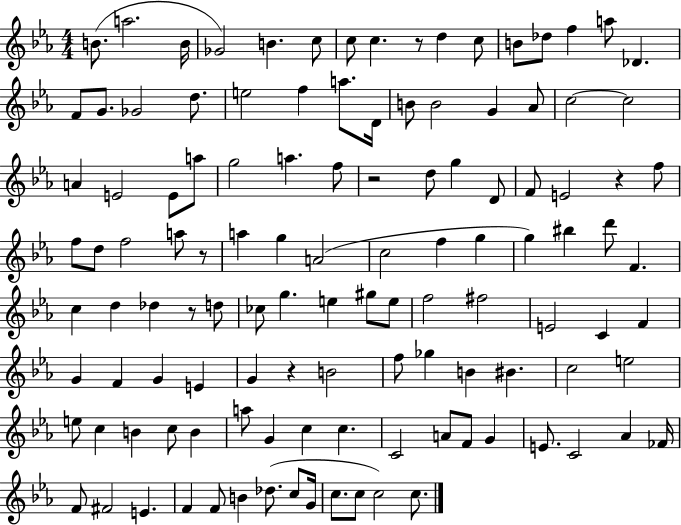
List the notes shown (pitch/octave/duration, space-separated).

B4/e. A5/h. B4/s Gb4/h B4/q. C5/e C5/e C5/q. R/e D5/q C5/e B4/e Db5/e F5/q A5/e Db4/q. F4/e G4/e. Gb4/h D5/e. E5/h F5/q A5/e. D4/s B4/e B4/h G4/q Ab4/e C5/h C5/h A4/q E4/h E4/e A5/e G5/h A5/q. F5/e R/h D5/e G5/q D4/e F4/e E4/h R/q F5/e F5/e D5/e F5/h A5/e R/e A5/q G5/q A4/h C5/h F5/q G5/q G5/q B#5/q D6/e F4/q. C5/q D5/q Db5/q R/e D5/e Cb5/e G5/q. E5/q G#5/e E5/e F5/h F#5/h E4/h C4/q F4/q G4/q F4/q G4/q E4/q G4/q R/q B4/h F5/e Gb5/q B4/q B#4/q. C5/h E5/h E5/e C5/q B4/q C5/e B4/q A5/e G4/q C5/q C5/q. C4/h A4/e F4/e G4/q E4/e. C4/h Ab4/q Fb4/s F4/e F#4/h E4/q. F4/q F4/e B4/q Db5/e. C5/e G4/s C5/e. C5/e C5/h C5/e.